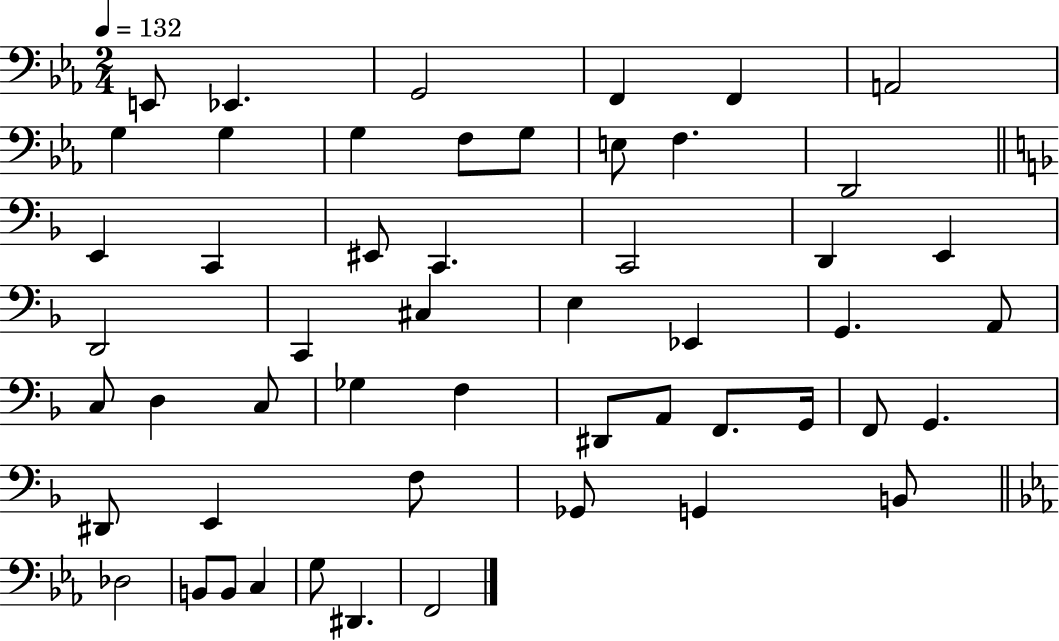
{
  \clef bass
  \numericTimeSignature
  \time 2/4
  \key ees \major
  \tempo 4 = 132
  e,8 ees,4. | g,2 | f,4 f,4 | a,2 | \break g4 g4 | g4 f8 g8 | e8 f4. | d,2 | \break \bar "||" \break \key f \major e,4 c,4 | eis,8 c,4. | c,2 | d,4 e,4 | \break d,2 | c,4 cis4 | e4 ees,4 | g,4. a,8 | \break c8 d4 c8 | ges4 f4 | dis,8 a,8 f,8. g,16 | f,8 g,4. | \break dis,8 e,4 f8 | ges,8 g,4 b,8 | \bar "||" \break \key c \minor des2 | b,8 b,8 c4 | g8 dis,4. | f,2 | \break \bar "|."
}